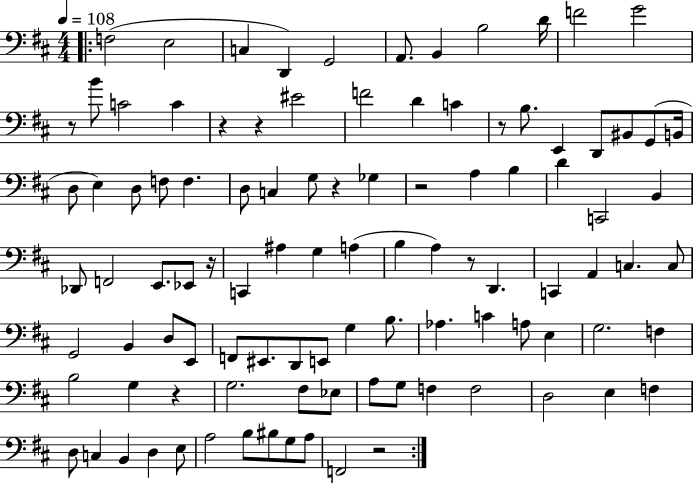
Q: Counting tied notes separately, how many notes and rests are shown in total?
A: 102